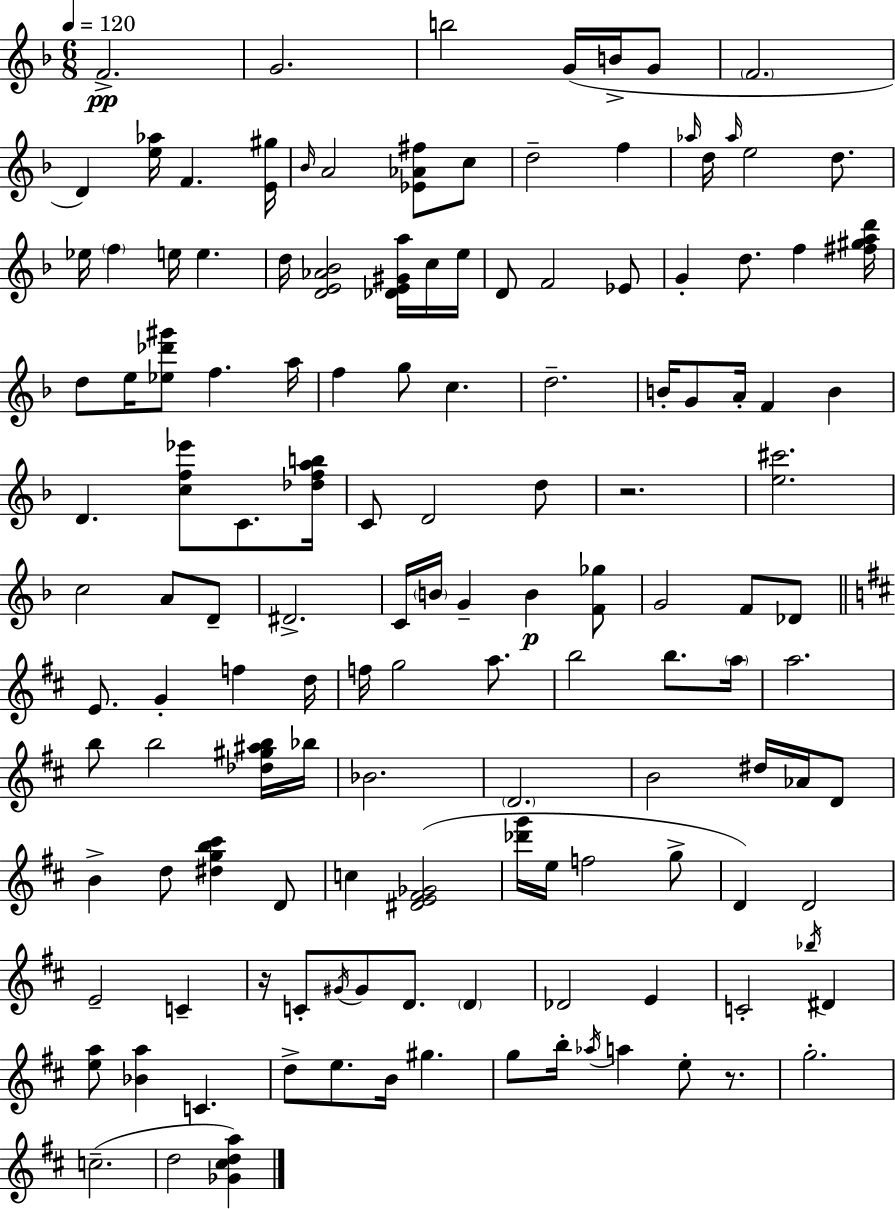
F4/h. G4/h. B5/h G4/s B4/s G4/e F4/h. D4/q [E5,Ab5]/s F4/q. [E4,G#5]/s {Bb4/s} A4/h [Eb4,Ab4,F#5]/e C5/e D5/h F5/q {Ab5/s} D5/s {Ab5/s} E5/h D5/e. Eb5/s F5/q E5/s E5/q. D5/s [D4,E4,Ab4,Bb4]/h [Db4,E4,G#4,A5]/s C5/s E5/s D4/e F4/h Eb4/e G4/q D5/e. F5/q [F#5,G#5,A5,D6]/s D5/e E5/s [Eb5,Db6,G#6]/e F5/q. A5/s F5/q G5/e C5/q. D5/h. B4/s G4/e A4/s F4/q B4/q D4/q. [C5,F5,Eb6]/e C4/e. [Db5,F5,A5,B5]/s C4/e D4/h D5/e R/h. [E5,C#6]/h. C5/h A4/e D4/e D#4/h. C4/s B4/s G4/q B4/q [F4,Gb5]/e G4/h F4/e Db4/e E4/e. G4/q F5/q D5/s F5/s G5/h A5/e. B5/h B5/e. A5/s A5/h. B5/e B5/h [Db5,G#5,A#5,B5]/s Bb5/s Bb4/h. D4/h. B4/h D#5/s Ab4/s D4/e B4/q D5/e [D#5,G5,B5,C#6]/q D4/e C5/q [D#4,E4,F#4,Gb4]/h [Db6,G6]/s E5/s F5/h G5/e D4/q D4/h E4/h C4/q R/s C4/e {G#4/s} G#4/e D4/e. D4/q Db4/h E4/q C4/h {Bb5/s} D#4/q [E5,A5]/e [Bb4,A5]/q C4/q. D5/e E5/e. B4/s G#5/q. G5/e B5/s {Ab5/s} A5/q E5/e R/e. G5/h. C5/h. D5/h [Gb4,C#5,D5,A5]/q